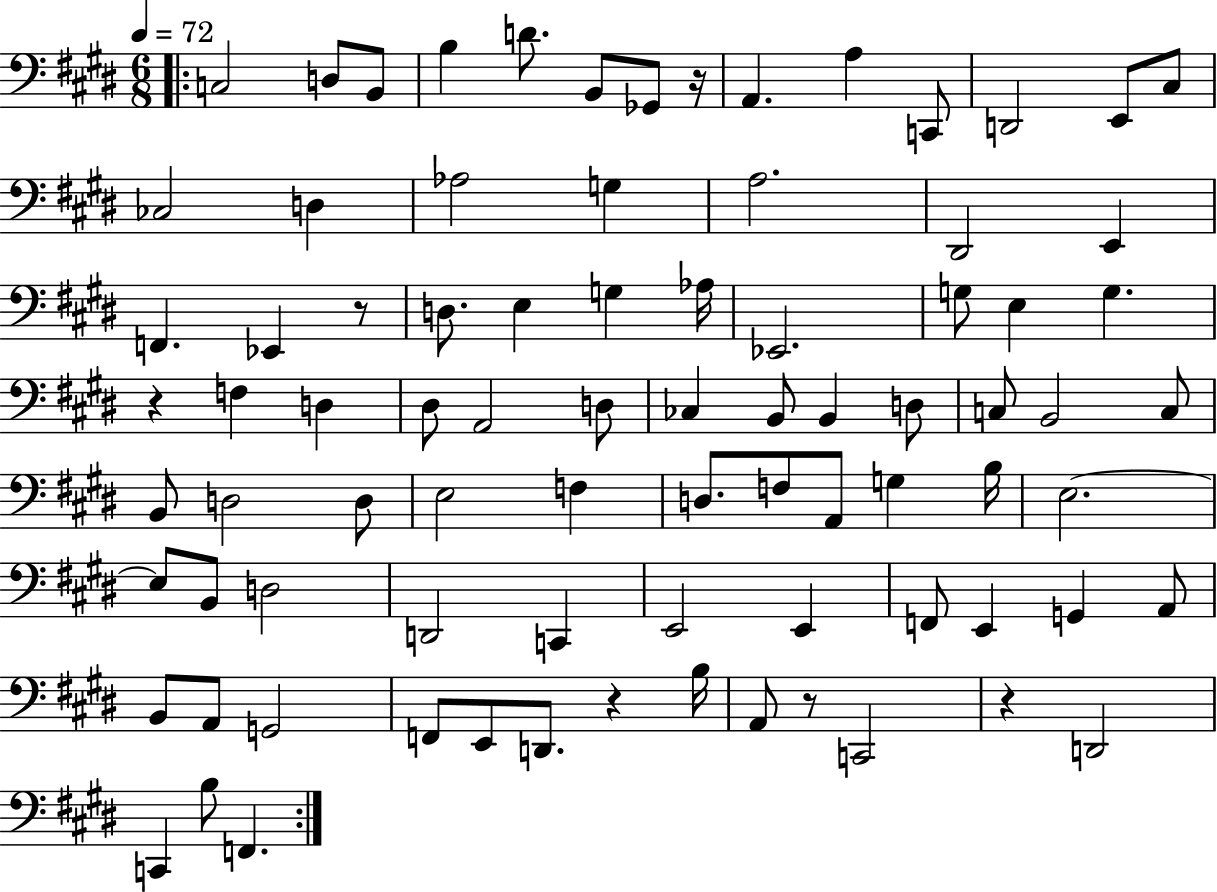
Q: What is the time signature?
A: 6/8